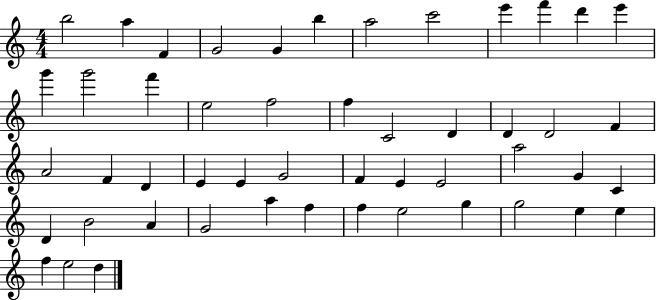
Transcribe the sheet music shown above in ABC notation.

X:1
T:
M:4/4
L:1/8
K:C
b4 a2 F2 | G4 G2 b2 | a4 c'4 | e'2 f'2 d'2 e'2 |
g'2 g'4 f'2 | e4 f4 | f2 C4 D2 | D2 D4 F2 |
A4 F2 D2 | E2 E2 G4 | F2 E2 E4 | a4 G2 C2 |
D2 B4 A2 | G4 a2 f2 | f2 e4 g2 | g4 e2 e2 |
f2 e4 d2 |]